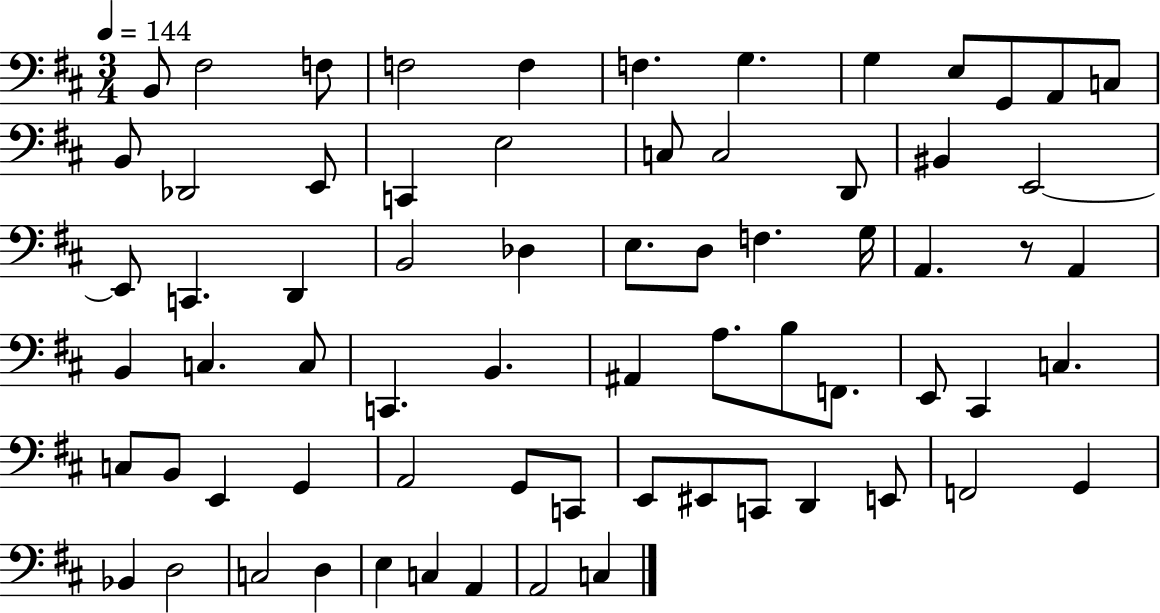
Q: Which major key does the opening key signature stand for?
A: D major